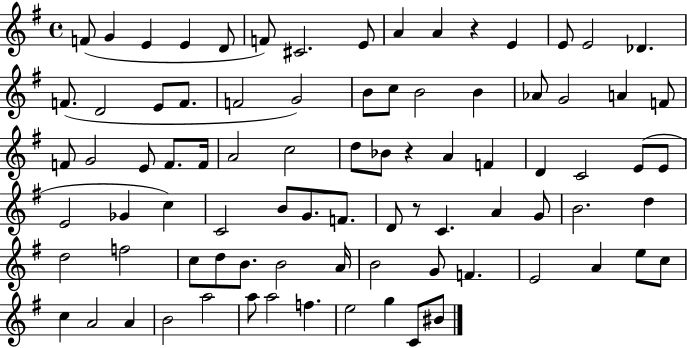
{
  \clef treble
  \time 4/4
  \defaultTimeSignature
  \key g \major
  f'8( g'4 e'4 e'4 d'8 | f'8) cis'2. e'8 | a'4 a'4 r4 e'4 | e'8 e'2 des'4. | \break f'8.( d'2 e'8 f'8. | f'2 g'2) | b'8 c''8 b'2 b'4 | aes'8 g'2 a'4 f'8 | \break f'8 g'2 e'8 f'8. f'16 | a'2 c''2 | d''8 bes'8 r4 a'4 f'4 | d'4 c'2 e'8( e'8 | \break e'2 ges'4 c''4) | c'2 b'8 g'8. f'8. | d'8 r8 c'4. a'4 g'8 | b'2. d''4 | \break d''2 f''2 | c''8 d''8 b'8. b'2 a'16 | b'2 g'8 f'4. | e'2 a'4 e''8 c''8 | \break c''4 a'2 a'4 | b'2 a''2 | a''8 a''2 f''4. | e''2 g''4 c'8 bis'8 | \break \bar "|."
}